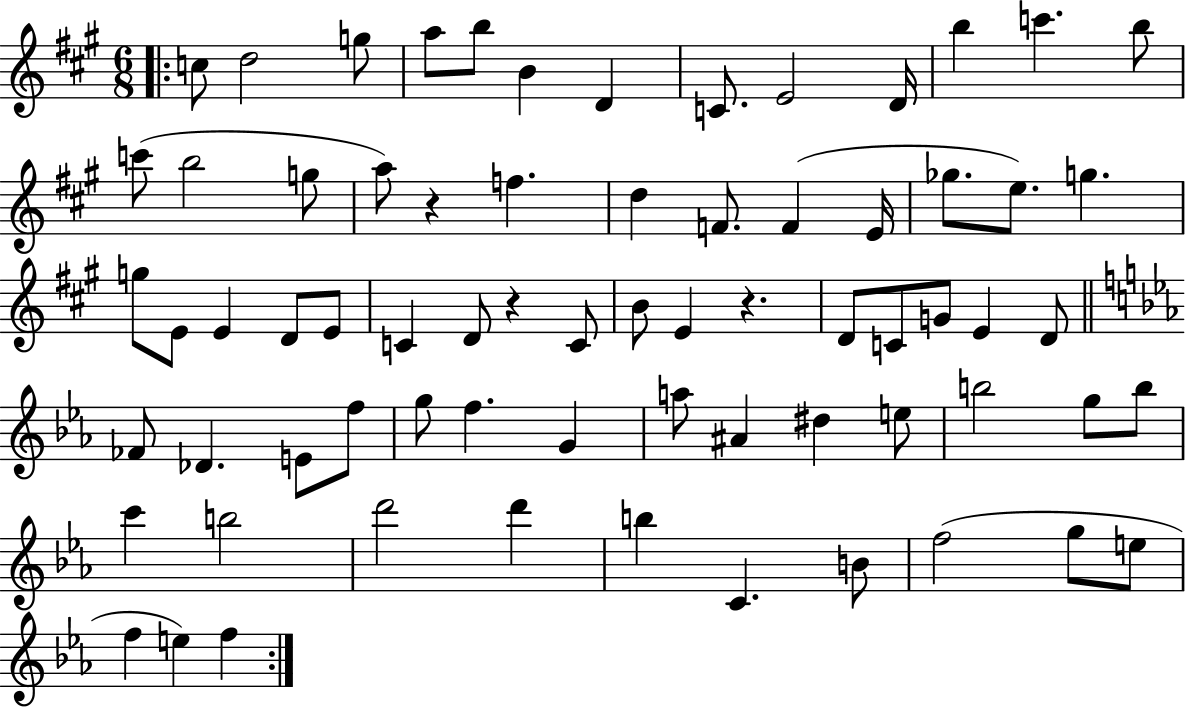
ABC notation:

X:1
T:
M:6/8
L:1/8
K:A
|: =c d4 =g | a b B2 D2 | =C3/2 E4 D/2 | b2 =c'3 b |
(=c' b4 =g | a) z2 =f3 | d2 =F3/2 (=F2 E/2 | _g3/2 e3/2) =g3 |
=g E E2 D E | =C2 D z2 =C | B E2 z3 | D =C =G E2 D ||
K:Eb
_F _D3 =E =f | g f3 G2 | =a ^A2 ^d2 =e | =b4 g =b |
c'2 =b4 | d'4 d'2 | =b2 C3 =B | (f4 g =e |
f2 =e2) f2 :|